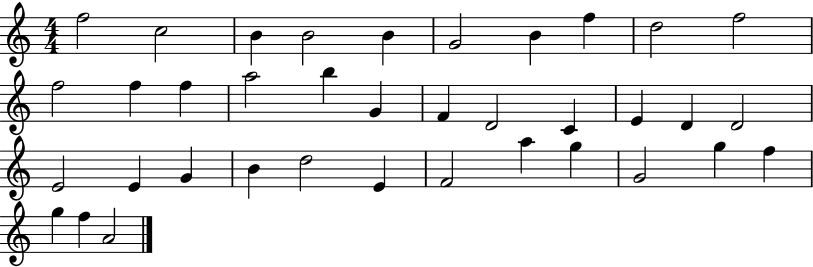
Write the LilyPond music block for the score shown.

{
  \clef treble
  \numericTimeSignature
  \time 4/4
  \key c \major
  f''2 c''2 | b'4 b'2 b'4 | g'2 b'4 f''4 | d''2 f''2 | \break f''2 f''4 f''4 | a''2 b''4 g'4 | f'4 d'2 c'4 | e'4 d'4 d'2 | \break e'2 e'4 g'4 | b'4 d''2 e'4 | f'2 a''4 g''4 | g'2 g''4 f''4 | \break g''4 f''4 a'2 | \bar "|."
}